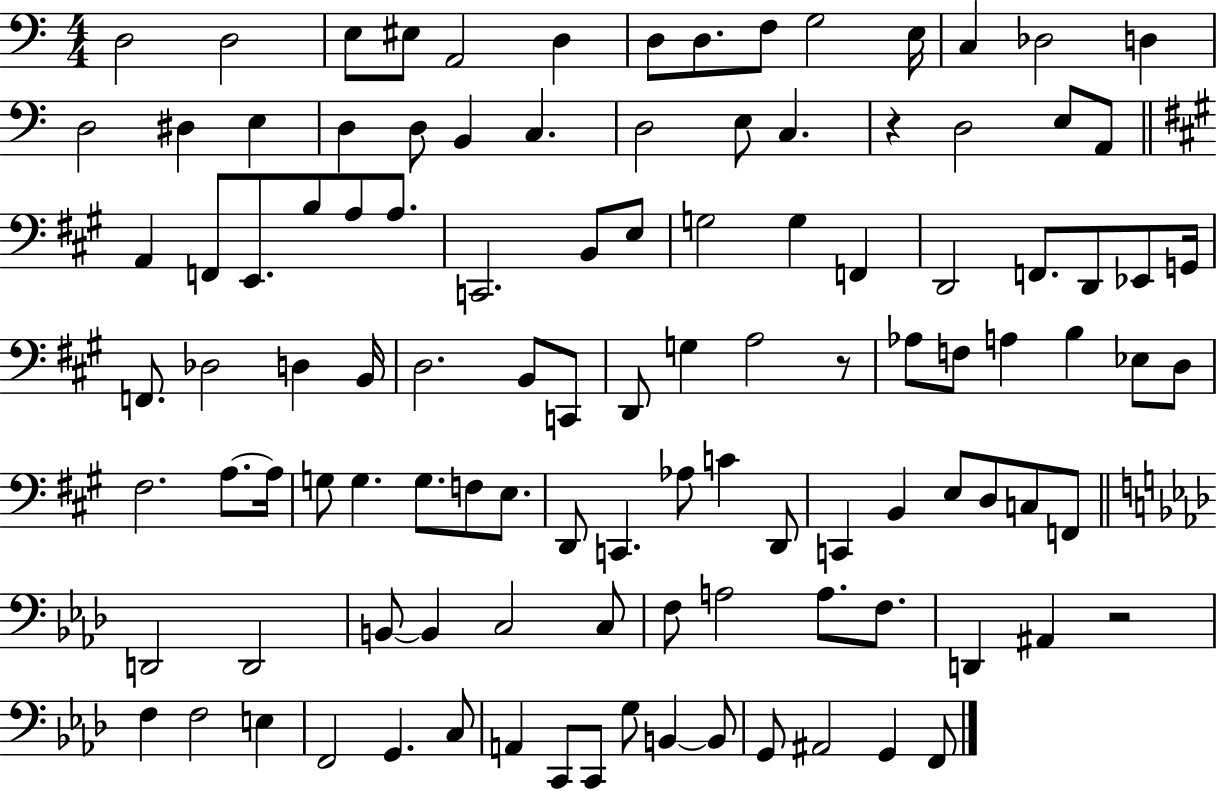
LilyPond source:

{
  \clef bass
  \numericTimeSignature
  \time 4/4
  \key c \major
  d2 d2 | e8 eis8 a,2 d4 | d8 d8. f8 g2 e16 | c4 des2 d4 | \break d2 dis4 e4 | d4 d8 b,4 c4. | d2 e8 c4. | r4 d2 e8 a,8 | \break \bar "||" \break \key a \major a,4 f,8 e,8. b8 a8 a8. | c,2. b,8 e8 | g2 g4 f,4 | d,2 f,8. d,8 ees,8 g,16 | \break f,8. des2 d4 b,16 | d2. b,8 c,8 | d,8 g4 a2 r8 | aes8 f8 a4 b4 ees8 d8 | \break fis2. a8.~ a16 | g8 g4. g8. f8 e8. | d,8 c,4. aes8 c'4 d,8 | c,4 b,4 e8 d8 c8 f,8 | \break \bar "||" \break \key aes \major d,2 d,2 | b,8~ b,4 c2 c8 | f8 a2 a8. f8. | d,4 ais,4 r2 | \break f4 f2 e4 | f,2 g,4. c8 | a,4 c,8 c,8 g8 b,4~ b,8 | g,8 ais,2 g,4 f,8 | \break \bar "|."
}